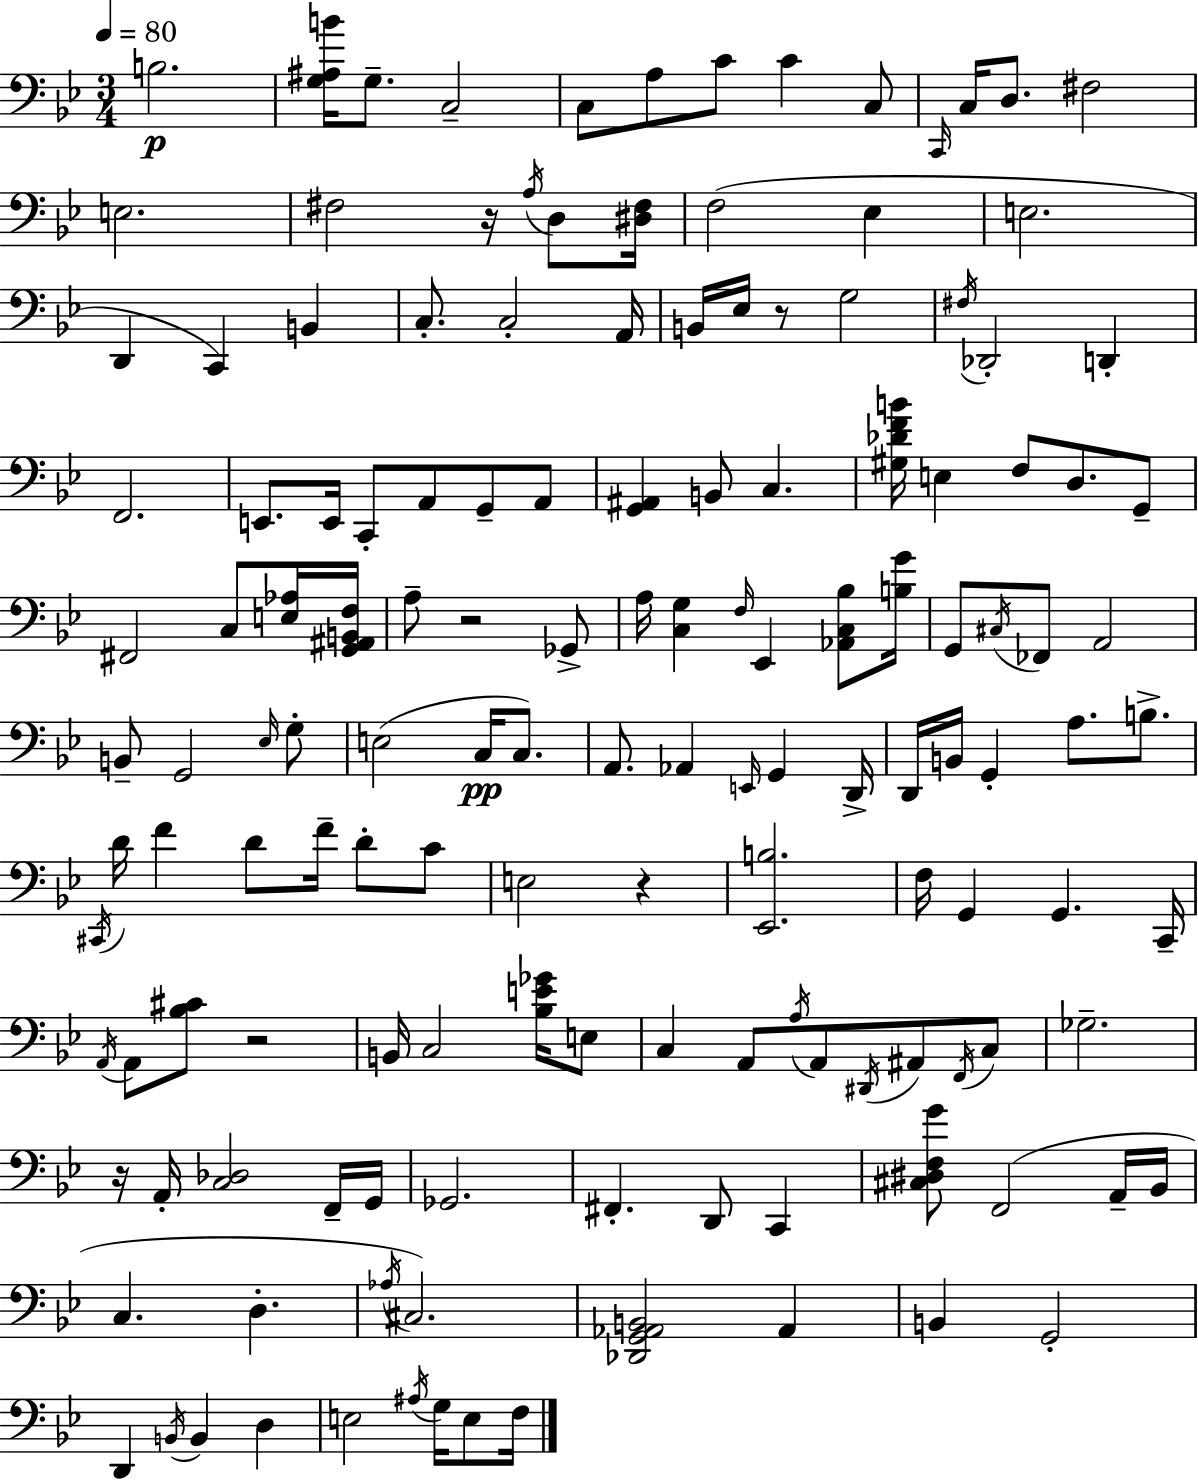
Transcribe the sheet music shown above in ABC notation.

X:1
T:
M:3/4
L:1/8
Q:1/4=80
K:Bb clef=bass
!p!=B,6 | [G,^A,=B]/2 !tenuto!G,3/2 !tenuto!C,4 | C, A, C C2 C, | {C,,/2} C,/2 D,3/2 ^F,4 |
=E,6 | ^F,4 z/2 {/A,/2} D, [^D,^F,]/2 | (F,4 E,2 | =E,6 |
D,,2 C,,2) =B,,2 | .C,3/2 .C,4 A,,/2 | =B,,/2 E,/2 z G,4 | {/^F,/2} ._D,,4 .=D,,2 |
F,,6 | =E,,3/2 =E,,/2 .C,, A,, !tenuto!G,, A,, | [G,,^A,,]2 =B,, C,3 | [^G,_DF=B]/2 =E,2 F, =D,3/2 !tenuto!=G,, |
^F,,4 C, [=E,_A,]/2 [G,,^A,,=B,,=F,]/2 | !tenuto!A, z4 !accent!_G,, | A,/2 [C,G,]2 {F,/2} E,,2 [_A,,C,B,] [=B,G]/2 | G,, {/^C,/2} _F,, A,,4 |
!tenuto!=B,, G,,4 {E,/2} .G, | (=E,4 !pp!C,/2 C,3/2) | A,,3/2 _A,,2 {=E,,/2} G,,2 !accent!D,,/2 | D,,/2 =B,,/2 .G,,2 A,3/2 !accent!=B,3/2 |
{/^C,,/2} D/2 F2 D !tenuto!F/2 .D =C | =E,4 z2 | [E,,=B,]6 | F,/2 G,,2 G,,3 !tenuto!C,,/2 |
{/A,,/2} A,, [B,^C] z4 | =B,,/2 C,4 [_B,=E_G]/2 =E, | C,2 A,, {/A,/2} A,, {/^D,,/2} ^A,, {/F,,/2} C, | !tenuto!_G,6 |
z/2 .A,,/2 [C,_D,]4 !tenuto!F,,/2 G,,/2 | _G,,6 | .^F,,3 D,, C,,2 | [^C,^D,F,G] (F,,4 !tenuto!A,,/2 B,,/2 |
C,3 .D,3 | {/_A,/2} ^C,6) | [_D,,G,,_A,,=B,,]4 _A,,2 | =B,,2 .G,,4 |
D,,2 {/=B,,/2} =B,,2 D,2 | =E,4 {/^A,/2} G,/2 =E, F,/2 |]